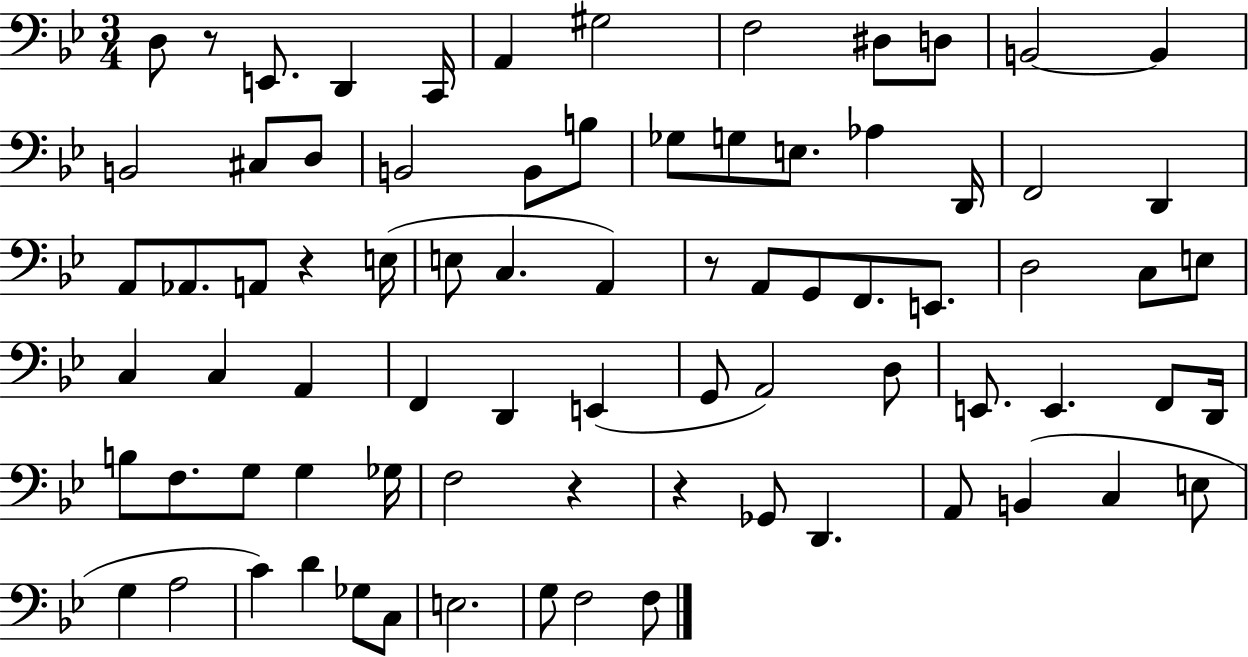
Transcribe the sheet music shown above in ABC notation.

X:1
T:
M:3/4
L:1/8
K:Bb clef=bass
D, z =E,,3/2 D,,2 C,,/2 | A,,2 ^G,4 | F,4 ^D, =D, | =B,,4- =B,,2 |
=B,,4 ^C, D, | =B,,4 =B,, =B, | _G, =G, =E,3/2 _A,2 D,,/2 | F,,4 D,,2 |
A,, _A,,3/2 =A,, z2 (=E,/2 | =E, C,3 A,,2) | z A,, G,, F,,3/2 =E,,3/2 | D,4 C, =E, |
C,2 C,2 A,,2 | F,,2 D,,2 (=E,,2 | G,, A,,4) D, | =E,,3/2 =E,,3 F,, D,,/2 |
=B, F,3/2 G, G,2 _G,/2 | F,4 z2 | z2 _G,, D,,3 | A,, (=B,,2 C,2 =E, |
G,2 A,4 | C2) D2 _G, C, | =E,6 | G, F,4 F, |]